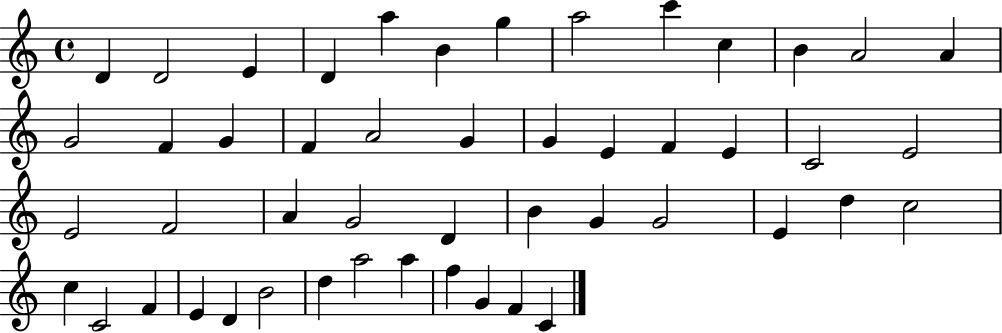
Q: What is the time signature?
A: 4/4